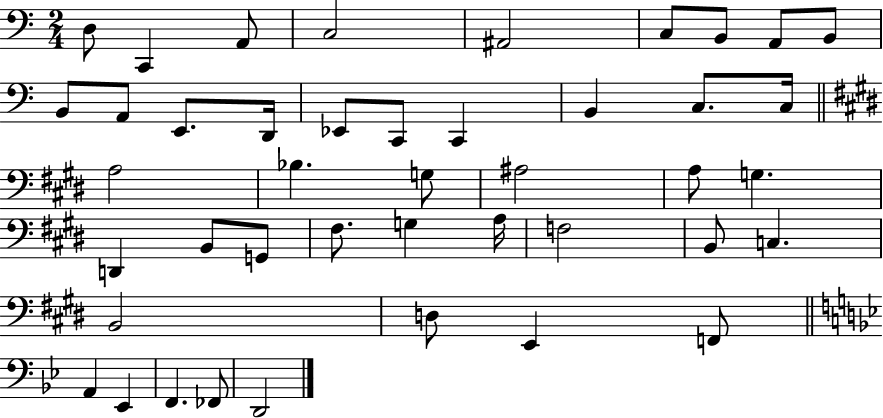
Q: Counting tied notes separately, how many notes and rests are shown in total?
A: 43